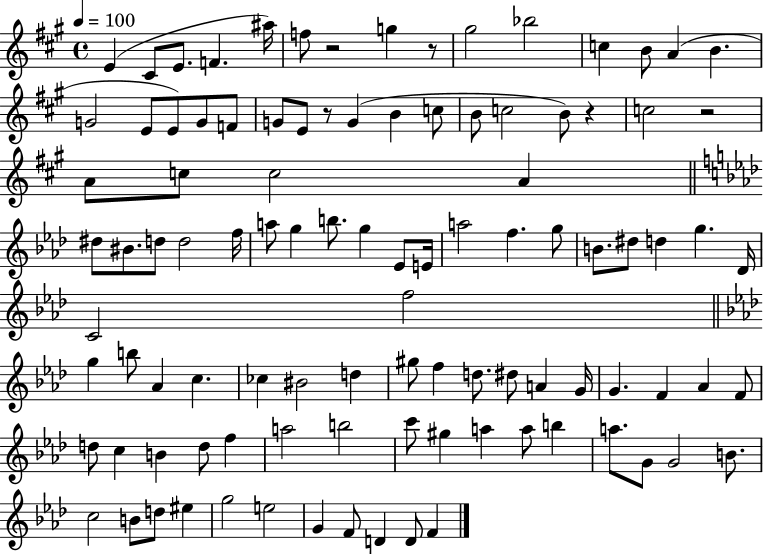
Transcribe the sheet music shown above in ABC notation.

X:1
T:
M:C
L:1/8
Q:1/4=100
K:A
(E2 C E3/2 =F3 ^a/2) | =f z4 =g2 z | g4 _b4 | =c2 B (A2 B3 |
=G4 E E) =G =F | =G E z (=G2 B2 =c | B =c4 B) z2 | =c4 z4 |
A =c =c4 A2 ||
K:Ab
^d ^B3/2 =d =d4 f/2 | =a g2 =b3/2 g2 E =E/2 | =a4 f3 g | =B3/2 ^d =d2 g3 _D/2 |
C4 f4 ||
K:Fm
g2 =b A2 c3 | _c2 ^B4 =d2 | ^g f2 =d3/2 ^d =A2 =G/2 | G3 F2 A2 F |
=d c2 =B2 =d f2 | =a4 =b4 | c' ^g2 =a2 =a =b2 | =a3/2 G G4 =B3/2 |
c4 =B =d ^e2 | g4 =e4 | G2 F =D2 =D F2 |]